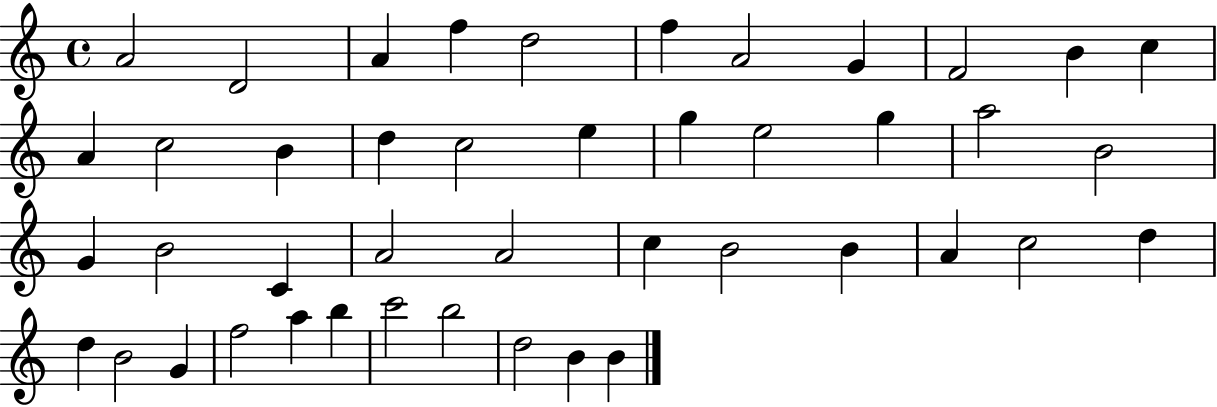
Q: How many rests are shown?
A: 0